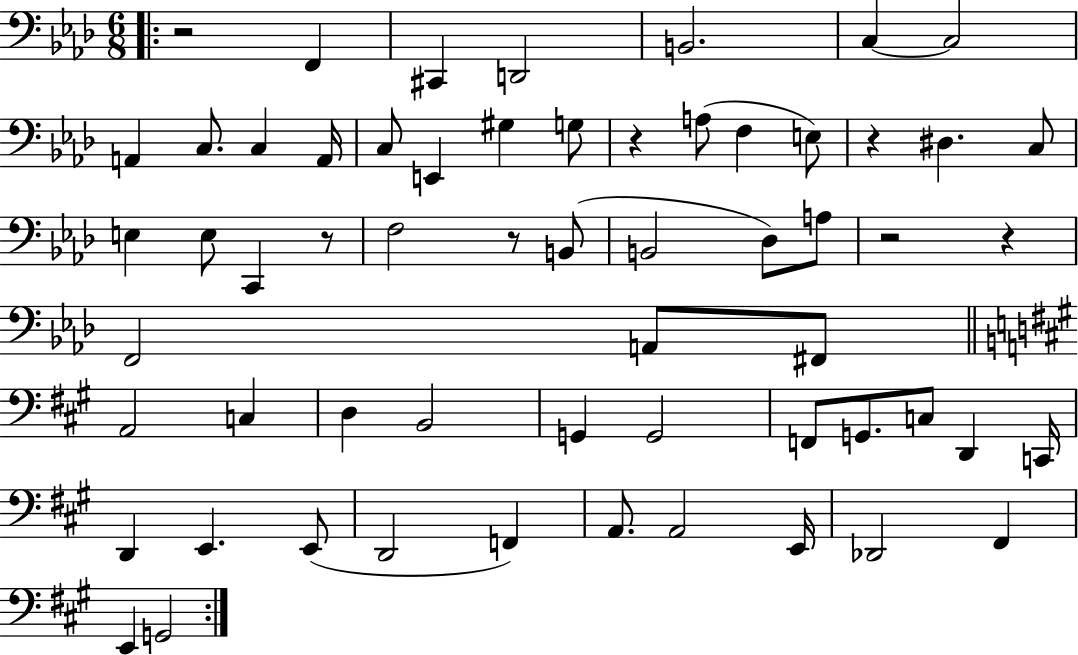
R/h F2/q C#2/q D2/h B2/h. C3/q C3/h A2/q C3/e. C3/q A2/s C3/e E2/q G#3/q G3/e R/q A3/e F3/q E3/e R/q D#3/q. C3/e E3/q E3/e C2/q R/e F3/h R/e B2/e B2/h Db3/e A3/e R/h R/q F2/h A2/e F#2/e A2/h C3/q D3/q B2/h G2/q G2/h F2/e G2/e. C3/e D2/q C2/s D2/q E2/q. E2/e D2/h F2/q A2/e. A2/h E2/s Db2/h F#2/q E2/q G2/h